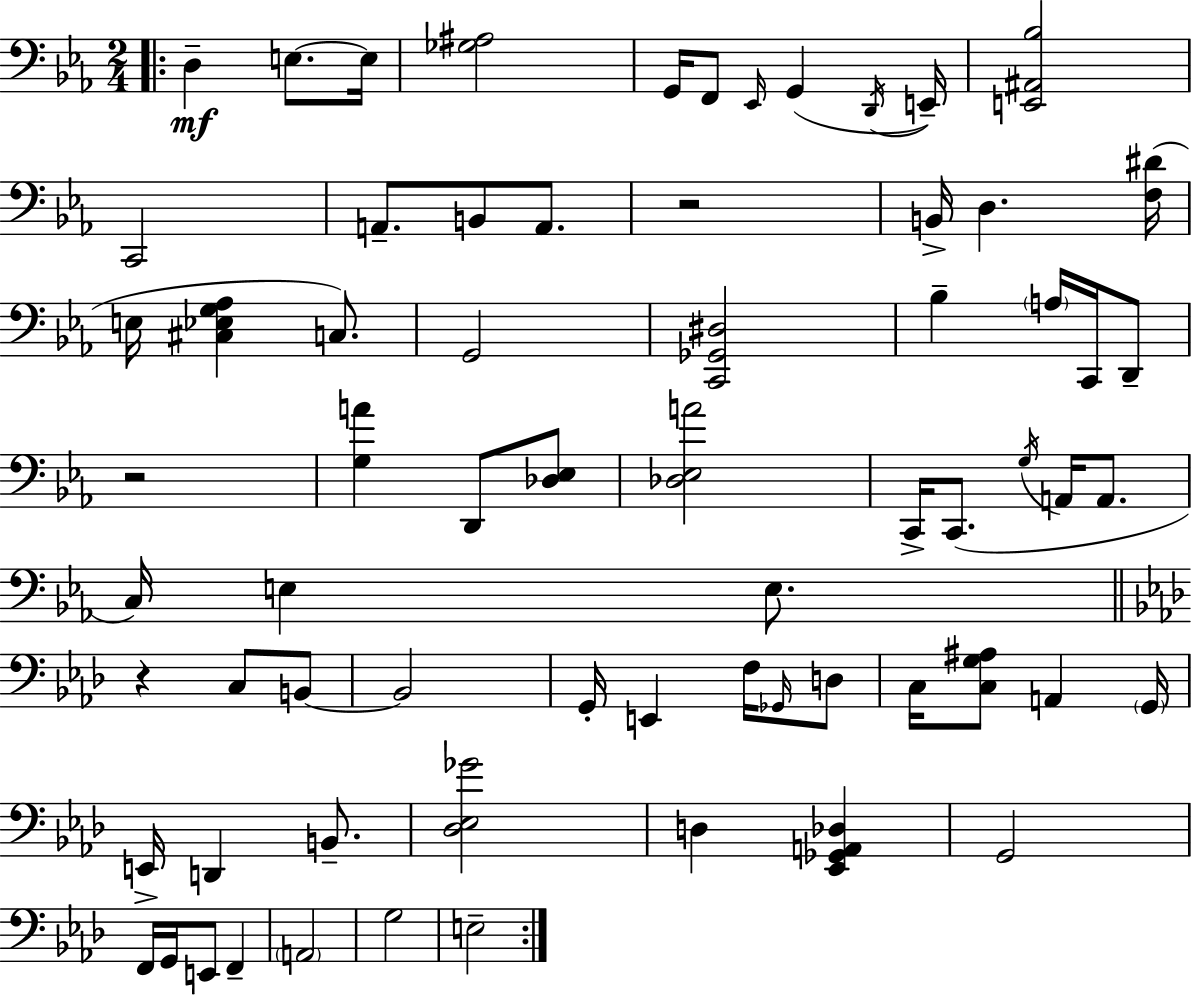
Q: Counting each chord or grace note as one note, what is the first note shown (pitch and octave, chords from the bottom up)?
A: D3